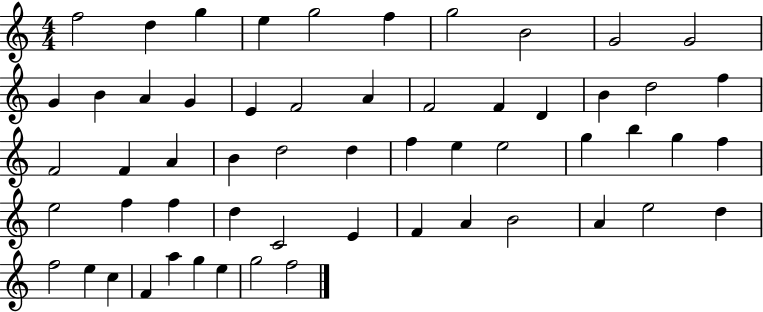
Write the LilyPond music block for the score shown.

{
  \clef treble
  \numericTimeSignature
  \time 4/4
  \key c \major
  f''2 d''4 g''4 | e''4 g''2 f''4 | g''2 b'2 | g'2 g'2 | \break g'4 b'4 a'4 g'4 | e'4 f'2 a'4 | f'2 f'4 d'4 | b'4 d''2 f''4 | \break f'2 f'4 a'4 | b'4 d''2 d''4 | f''4 e''4 e''2 | g''4 b''4 g''4 f''4 | \break e''2 f''4 f''4 | d''4 c'2 e'4 | f'4 a'4 b'2 | a'4 e''2 d''4 | \break f''2 e''4 c''4 | f'4 a''4 g''4 e''4 | g''2 f''2 | \bar "|."
}